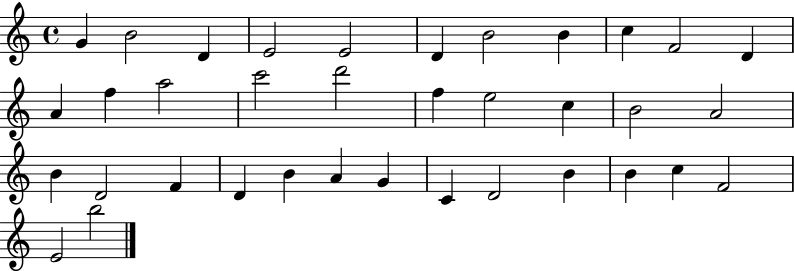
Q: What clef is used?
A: treble